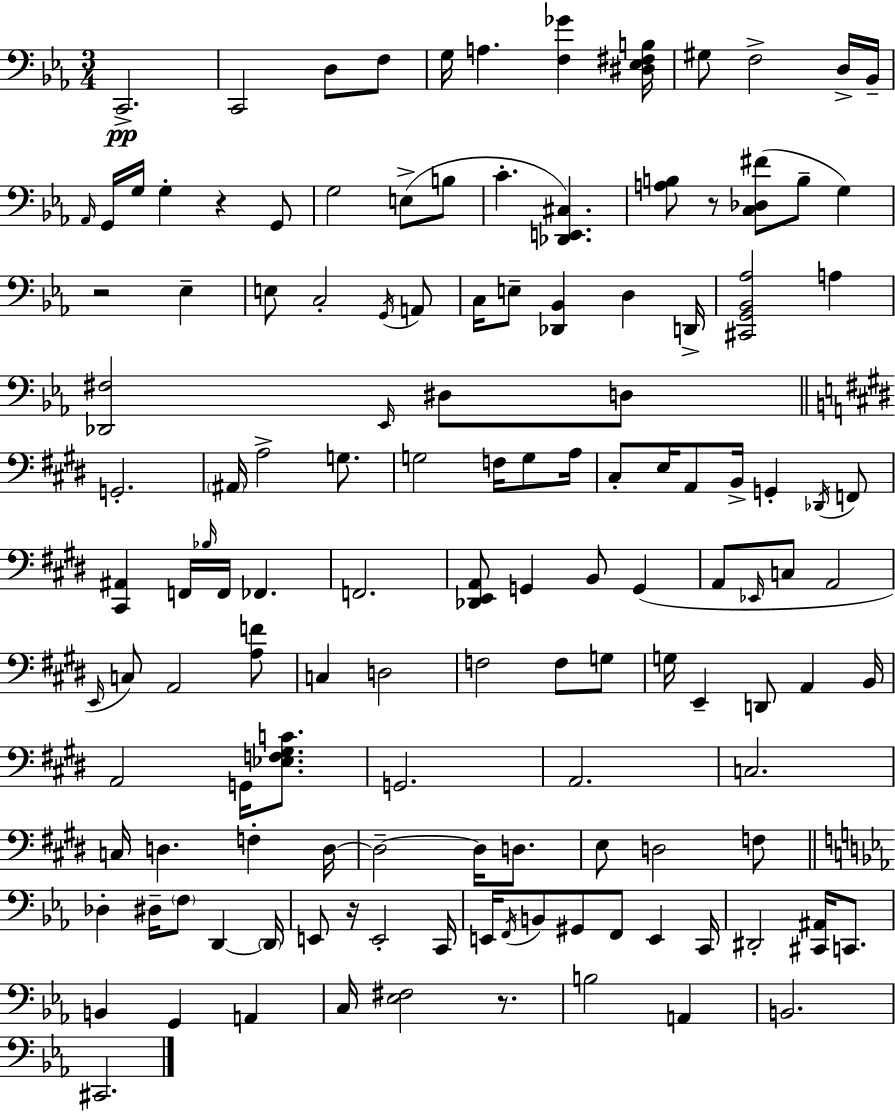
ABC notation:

X:1
T:
M:3/4
L:1/8
K:Cm clef=bass
!pp!!accent!C,,6 | C,,4 D, F, | G,/2 =A,3 [F,_G]2 [^D,E,^F,=B,]/2 | ^G, !accent!F,4 !accent!D,/2 !tenuto!B,,/2 |
{A,,/2} G,,/2 G,/2 .G,2 z2 G,, | G,4 (!accent!=E, =B, | .C3 [_D,,=E,,^C,]3) | [=A,=B,] z ([C,_D,^F] !tenuto!=B, G,2) |
z4 !tenuto!E,2 | =E, .C,4 {/G,,/2} =A,, | C,/2 !tenuto!=E, [_D,,B,,]2 =D,2 !accent!=D,,/2 | [^C,,G,,B,,A,]4 =A,2 |
[_D,,^F,]4 {E,,/2} ^D, =D, ||
K:E clef=bass
.=G,,6 | ^A,,/2 !accent!=A,4 =G,3/2 | =G,4 =F,/2 =G, A,/2 | .C, E,/2 A,, !accent!B,,/2 .=G,,2 {/_D,,/2} =F,, |
[C,,^A,,]2 =F,,/2 {_B,/2} =F,,/2 _F,,3 | =F,,6 | [_D,,E,,A,,] =G,,2 B,, (=G,,2 | A,, {_E,,/2} =C, A,,4 |
{E,,/2} =C,) A,,4 [A,=F] | =C,2 =D,4 | =F,4 =F, =G, | =G,/2 !tenuto!E,,2 =D,, A,,2 B,,/2 |
A,,4 =G,,/2 [_E,=F,^G,=C]3/2 | =G,,6 | A,,6 | =C,6 |
=C,/2 =D,3 .=F,2 =D,/2- | !tenuto!=D,4- =D,/2 =D,3/2 | E, =D,4 =F, ||
K:Eb clef=bass
._D,2 !tenuto!^D,/2 F, =D,,2- =D,,/2 | =E,, z/2 .=E,,4 C,,/2 | =E,,/2 {/F,,/2} =B,, ^G,, F,, =E,,2 C,,/2 | .^D,,4 [^C,,^A,,]/2 =C,,3/2 |
=B,,2 G,,2 =A,,2 | C,/2 [E,^F,]4 z3/2 | =B,4 =A,,2 | =B,,6 |
^C,,6 |]